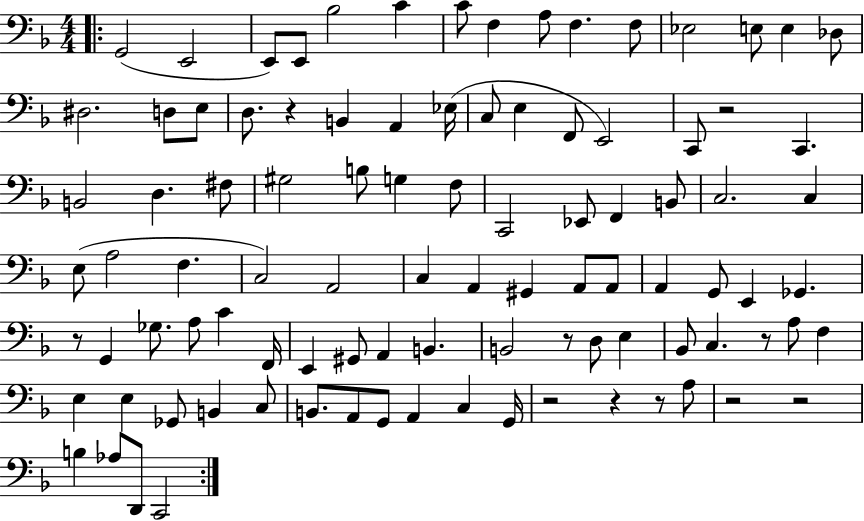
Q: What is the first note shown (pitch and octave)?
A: G2